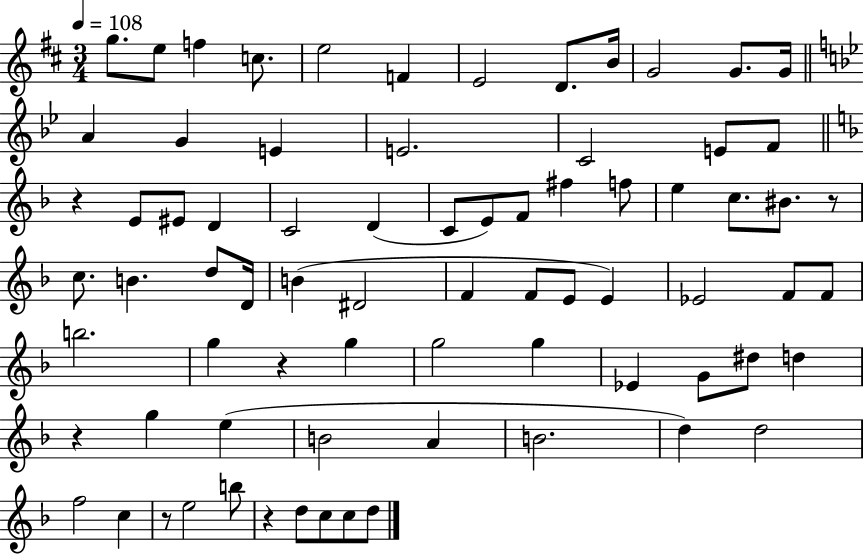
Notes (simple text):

G5/e. E5/e F5/q C5/e. E5/h F4/q E4/h D4/e. B4/s G4/h G4/e. G4/s A4/q G4/q E4/q E4/h. C4/h E4/e F4/e R/q E4/e E#4/e D4/q C4/h D4/q C4/e E4/e F4/e F#5/q F5/e E5/q C5/e. B#4/e. R/e C5/e. B4/q. D5/e D4/s B4/q D#4/h F4/q F4/e E4/e E4/q Eb4/h F4/e F4/e B5/h. G5/q R/q G5/q G5/h G5/q Eb4/q G4/e D#5/e D5/q R/q G5/q E5/q B4/h A4/q B4/h. D5/q D5/h F5/h C5/q R/e E5/h B5/e R/q D5/e C5/e C5/e D5/e